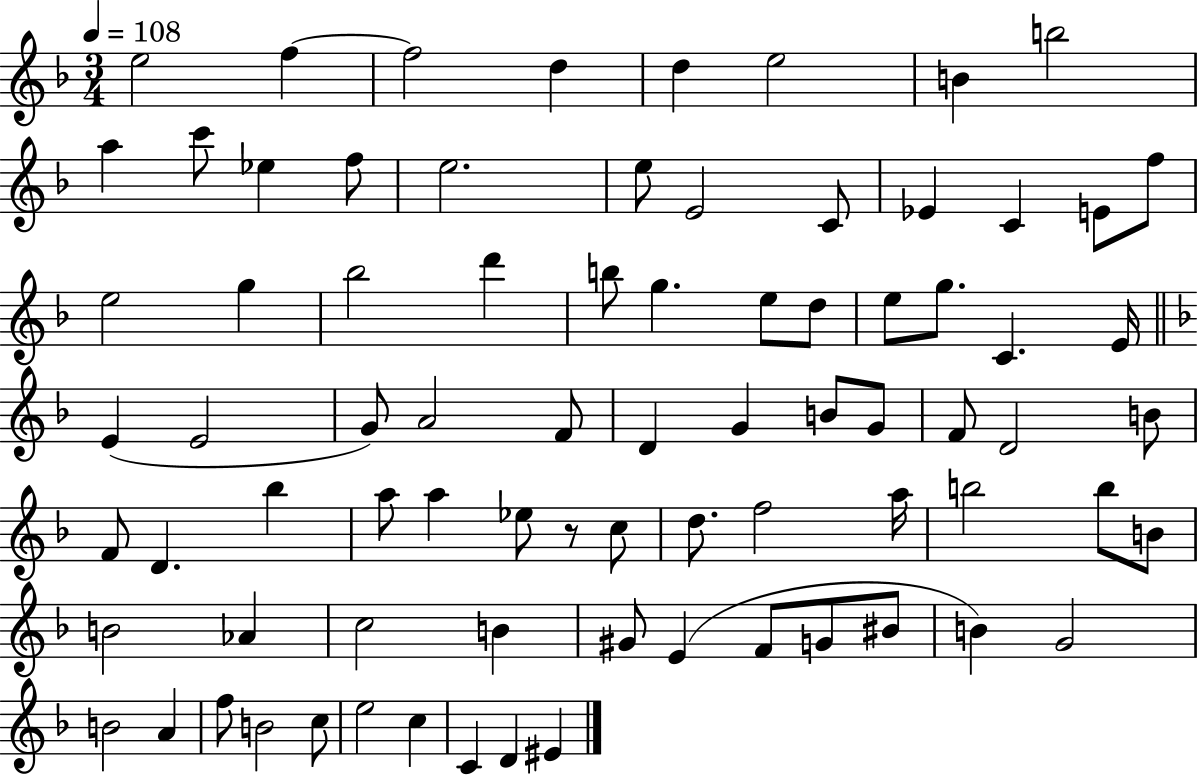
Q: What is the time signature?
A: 3/4